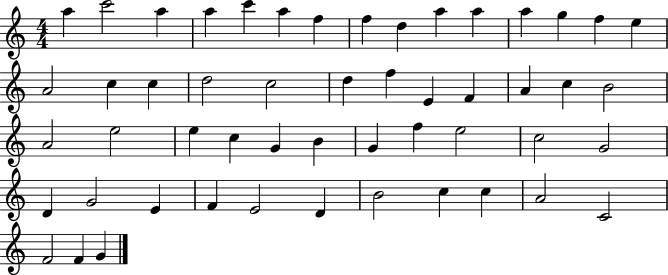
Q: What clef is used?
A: treble